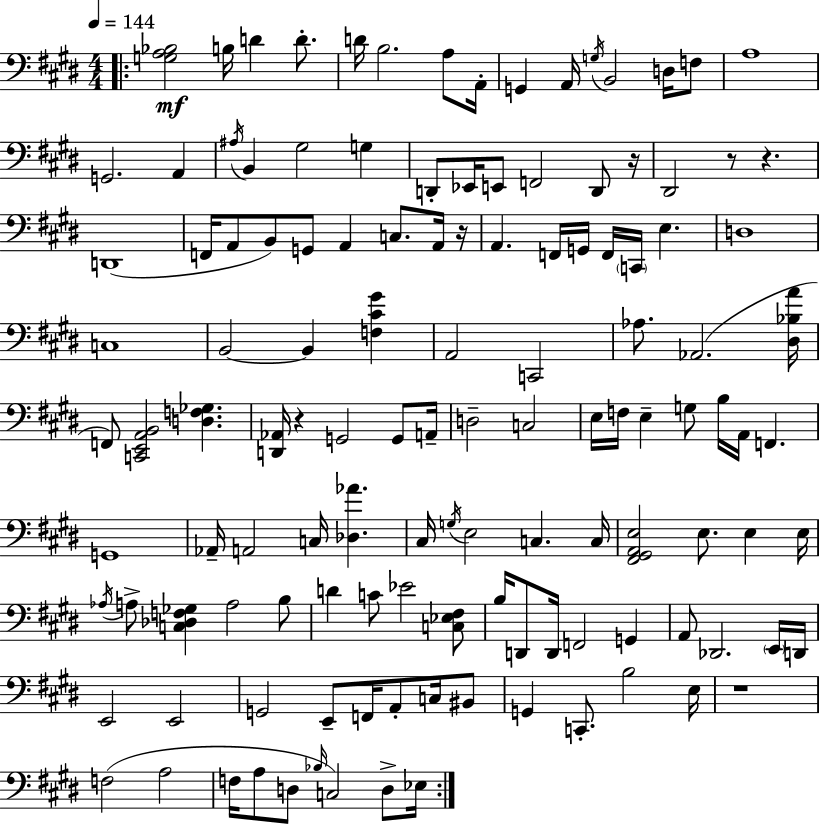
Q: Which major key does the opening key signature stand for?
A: E major